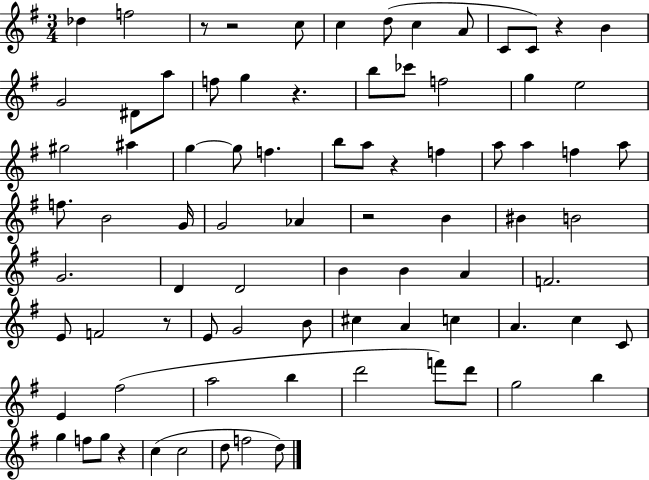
Db5/q F5/h R/e R/h C5/e C5/q D5/e C5/q A4/e C4/e C4/e R/q B4/q G4/h D#4/e A5/e F5/e G5/q R/q. B5/e Cb6/e F5/h G5/q E5/h G#5/h A#5/q G5/q G5/e F5/q. B5/e A5/e R/q F5/q A5/e A5/q F5/q A5/e F5/e. B4/h G4/s G4/h Ab4/q R/h B4/q B#4/q B4/h G4/h. D4/q D4/h B4/q B4/q A4/q F4/h. E4/e F4/h R/e E4/e G4/h B4/e C#5/q A4/q C5/q A4/q. C5/q C4/e E4/q F#5/h A5/h B5/q D6/h F6/e D6/e G5/h B5/q G5/q F5/e G5/e R/q C5/q C5/h D5/e F5/h D5/e